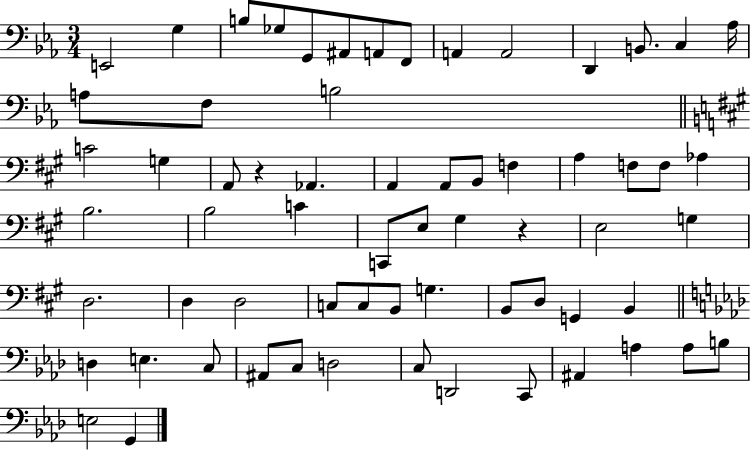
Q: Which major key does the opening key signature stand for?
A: Eb major